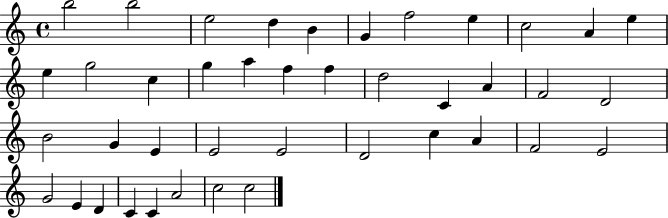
{
  \clef treble
  \time 4/4
  \defaultTimeSignature
  \key c \major
  b''2 b''2 | e''2 d''4 b'4 | g'4 f''2 e''4 | c''2 a'4 e''4 | \break e''4 g''2 c''4 | g''4 a''4 f''4 f''4 | d''2 c'4 a'4 | f'2 d'2 | \break b'2 g'4 e'4 | e'2 e'2 | d'2 c''4 a'4 | f'2 e'2 | \break g'2 e'4 d'4 | c'4 c'4 a'2 | c''2 c''2 | \bar "|."
}